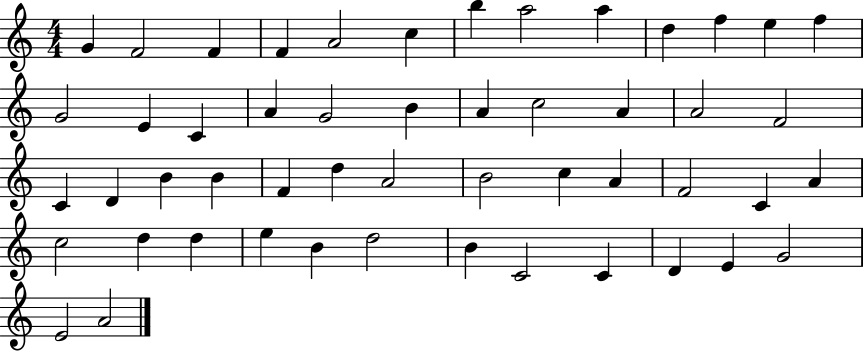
{
  \clef treble
  \numericTimeSignature
  \time 4/4
  \key c \major
  g'4 f'2 f'4 | f'4 a'2 c''4 | b''4 a''2 a''4 | d''4 f''4 e''4 f''4 | \break g'2 e'4 c'4 | a'4 g'2 b'4 | a'4 c''2 a'4 | a'2 f'2 | \break c'4 d'4 b'4 b'4 | f'4 d''4 a'2 | b'2 c''4 a'4 | f'2 c'4 a'4 | \break c''2 d''4 d''4 | e''4 b'4 d''2 | b'4 c'2 c'4 | d'4 e'4 g'2 | \break e'2 a'2 | \bar "|."
}